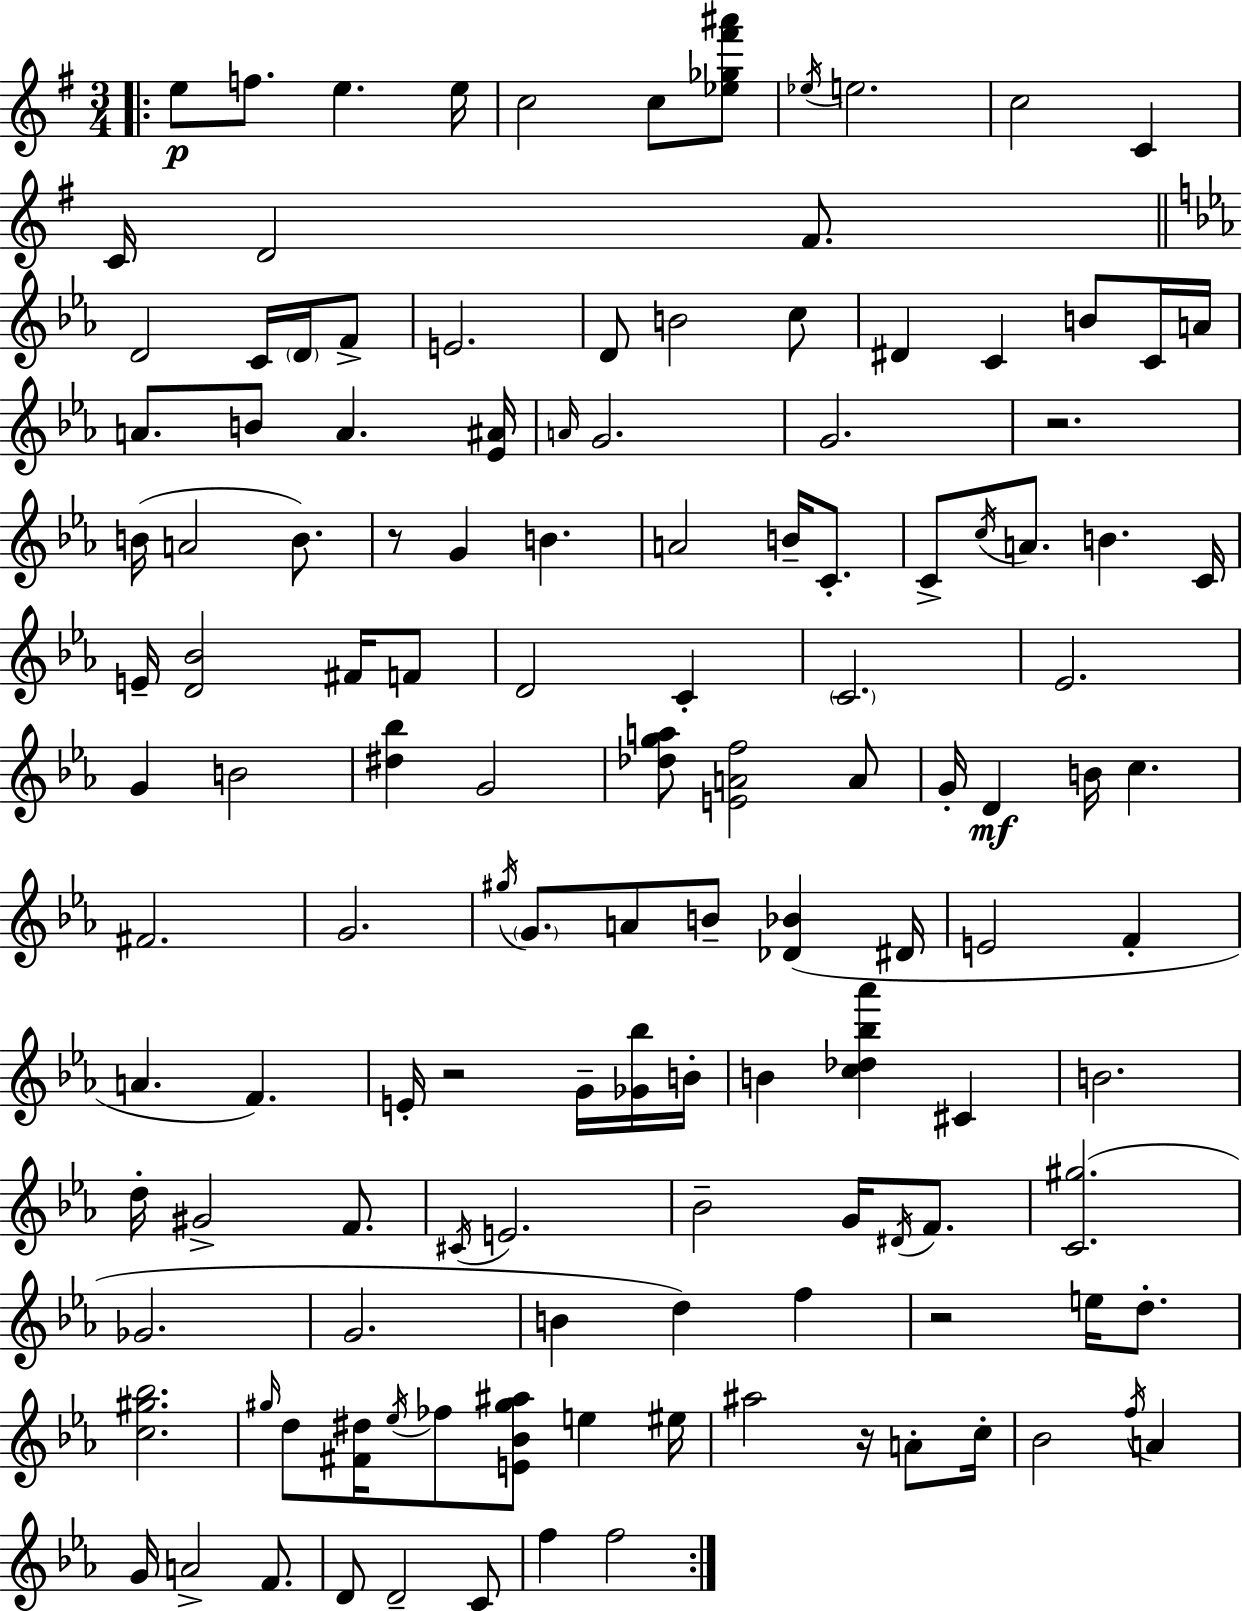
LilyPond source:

{
  \clef treble
  \numericTimeSignature
  \time 3/4
  \key e \minor
  \repeat volta 2 { \bar ".|:" e''8\p f''8. e''4. e''16 | c''2 c''8 <ees'' ges'' fis''' ais'''>8 | \acciaccatura { ees''16 } e''2. | c''2 c'4 | \break c'16 d'2 fis'8. | \bar "||" \break \key ees \major d'2 c'16 \parenthesize d'16 f'8-> | e'2. | d'8 b'2 c''8 | dis'4 c'4 b'8 c'16 a'16 | \break a'8. b'8 a'4. <ees' ais'>16 | \grace { a'16 } g'2. | g'2. | r2. | \break b'16( a'2 b'8.) | r8 g'4 b'4. | a'2 b'16-- c'8.-. | c'8-> \acciaccatura { c''16 } a'8. b'4. c'16 | \break e'16-- <d' bes'>2 fis'16 f'8 | d'2 c'4-. | \parenthesize c'2. | ees'2. | \break g'4 b'2 | <dis'' bes''>4 g'2 | <des'' g'' a''>8 <e' a' f''>2 a'8 | g'16-. d'4\mf b'16 c''4. | \break fis'2. | g'2. | \acciaccatura { gis''16 } \parenthesize g'8. a'8 b'8-- <des' bes'>4( dis'16 | e'2 f'4-. | \break a'4. f'4.) | e'16-. r2 g'16-- <ges' bes''>16 b'16-. | b'4 <c'' des'' bes'' aes'''>4 cis'4 | b'2. | \break d''16-. gis'2-> f'8. | \acciaccatura { cis'16 } e'2. | bes'2-- g'16 \acciaccatura { dis'16 } f'8. | <c' gis''>2.( | \break ges'2. | g'2. | b'4 d''4) f''4 | r2 e''16 d''8.-. | \break <c'' gis'' bes''>2. | \grace { gis''16 } d''8 <fis' dis''>16 \acciaccatura { ees''16 } fes''8 <e' bes' gis'' ais''>8 e''4 eis''16 | ais''2 r16 a'8-. c''16-. | bes'2 \acciaccatura { f''16 } a'4 | \break g'16 a'2-> f'8. | d'8 d'2-- c'8 | f''4 f''2 | }
}